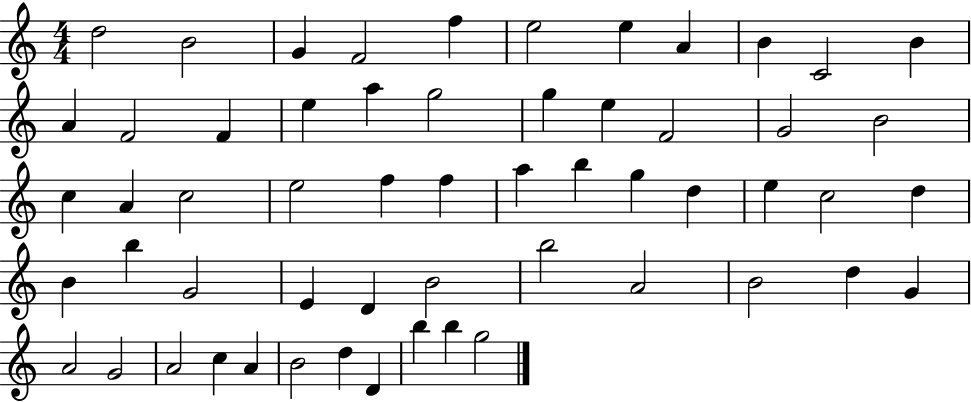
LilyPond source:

{
  \clef treble
  \numericTimeSignature
  \time 4/4
  \key c \major
  d''2 b'2 | g'4 f'2 f''4 | e''2 e''4 a'4 | b'4 c'2 b'4 | \break a'4 f'2 f'4 | e''4 a''4 g''2 | g''4 e''4 f'2 | g'2 b'2 | \break c''4 a'4 c''2 | e''2 f''4 f''4 | a''4 b''4 g''4 d''4 | e''4 c''2 d''4 | \break b'4 b''4 g'2 | e'4 d'4 b'2 | b''2 a'2 | b'2 d''4 g'4 | \break a'2 g'2 | a'2 c''4 a'4 | b'2 d''4 d'4 | b''4 b''4 g''2 | \break \bar "|."
}